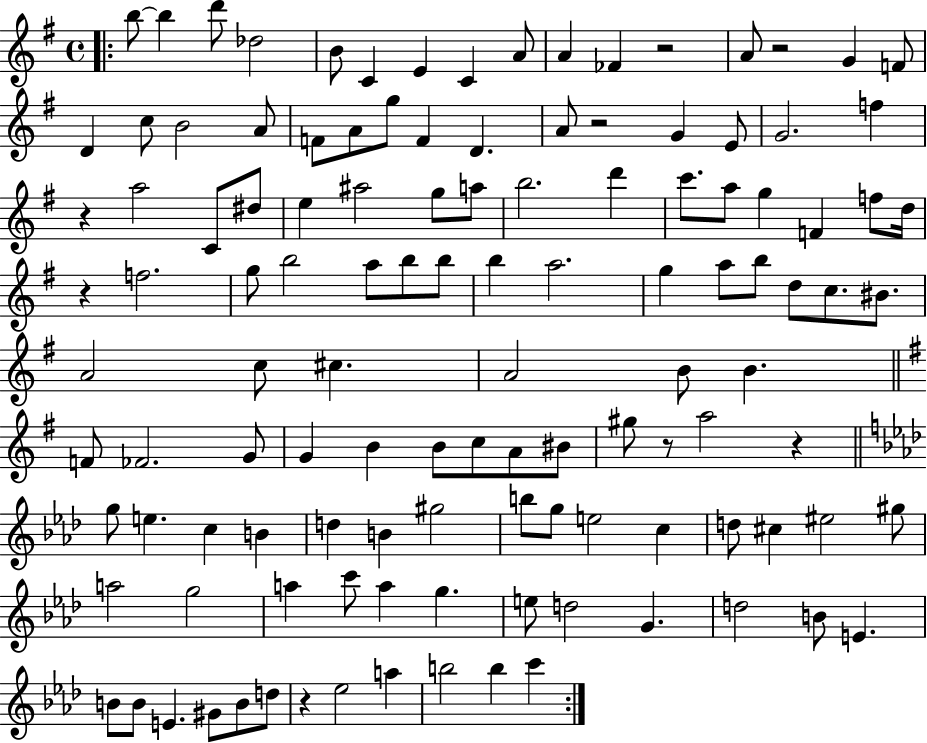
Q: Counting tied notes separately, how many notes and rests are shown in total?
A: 120